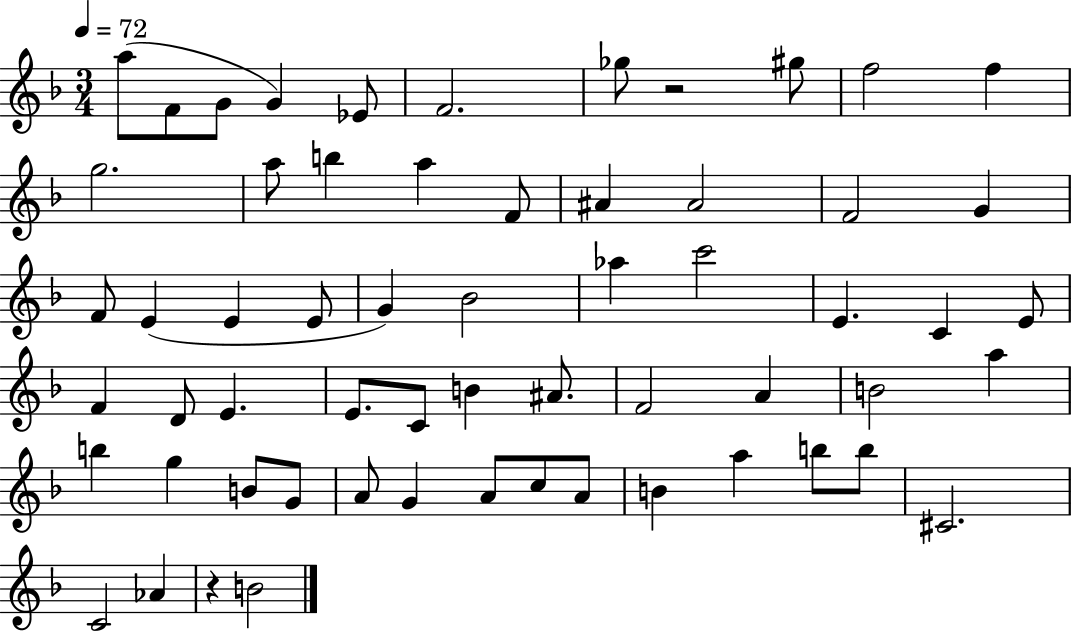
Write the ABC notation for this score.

X:1
T:
M:3/4
L:1/8
Q:1/4=72
K:F
(a F G G2) _E | F6 | _g z4 ^g | f4 f2 |
g6 | a =b2 a2 F | ^A2 ^A4 | F4 G2 |
F (E2 E2 E | G2) B4 | _a2 c'4 | E3 C2 E |
F2 D E3 | E3/2 C =B2 ^A3/2 | F4 A2 | =B4 a2 |
=b2 g2 =B G | A G2 A c A | =B2 a2 =b =b | ^C6 |
C4 _A2 | z2 =B4 |]